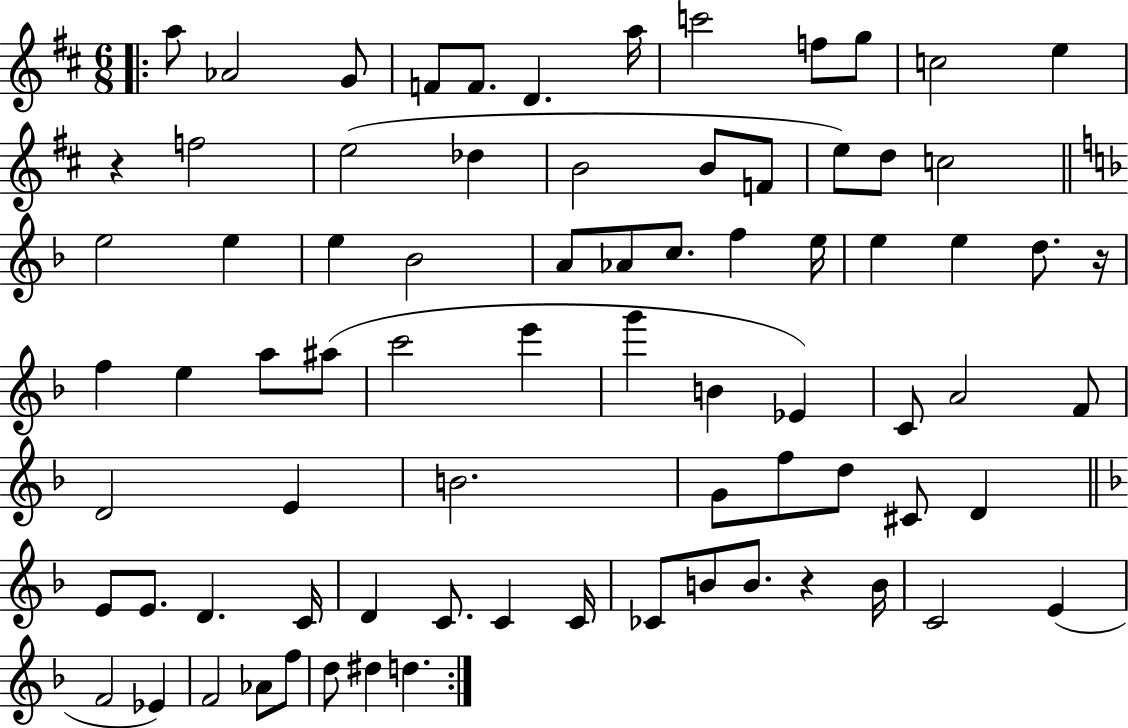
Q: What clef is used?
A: treble